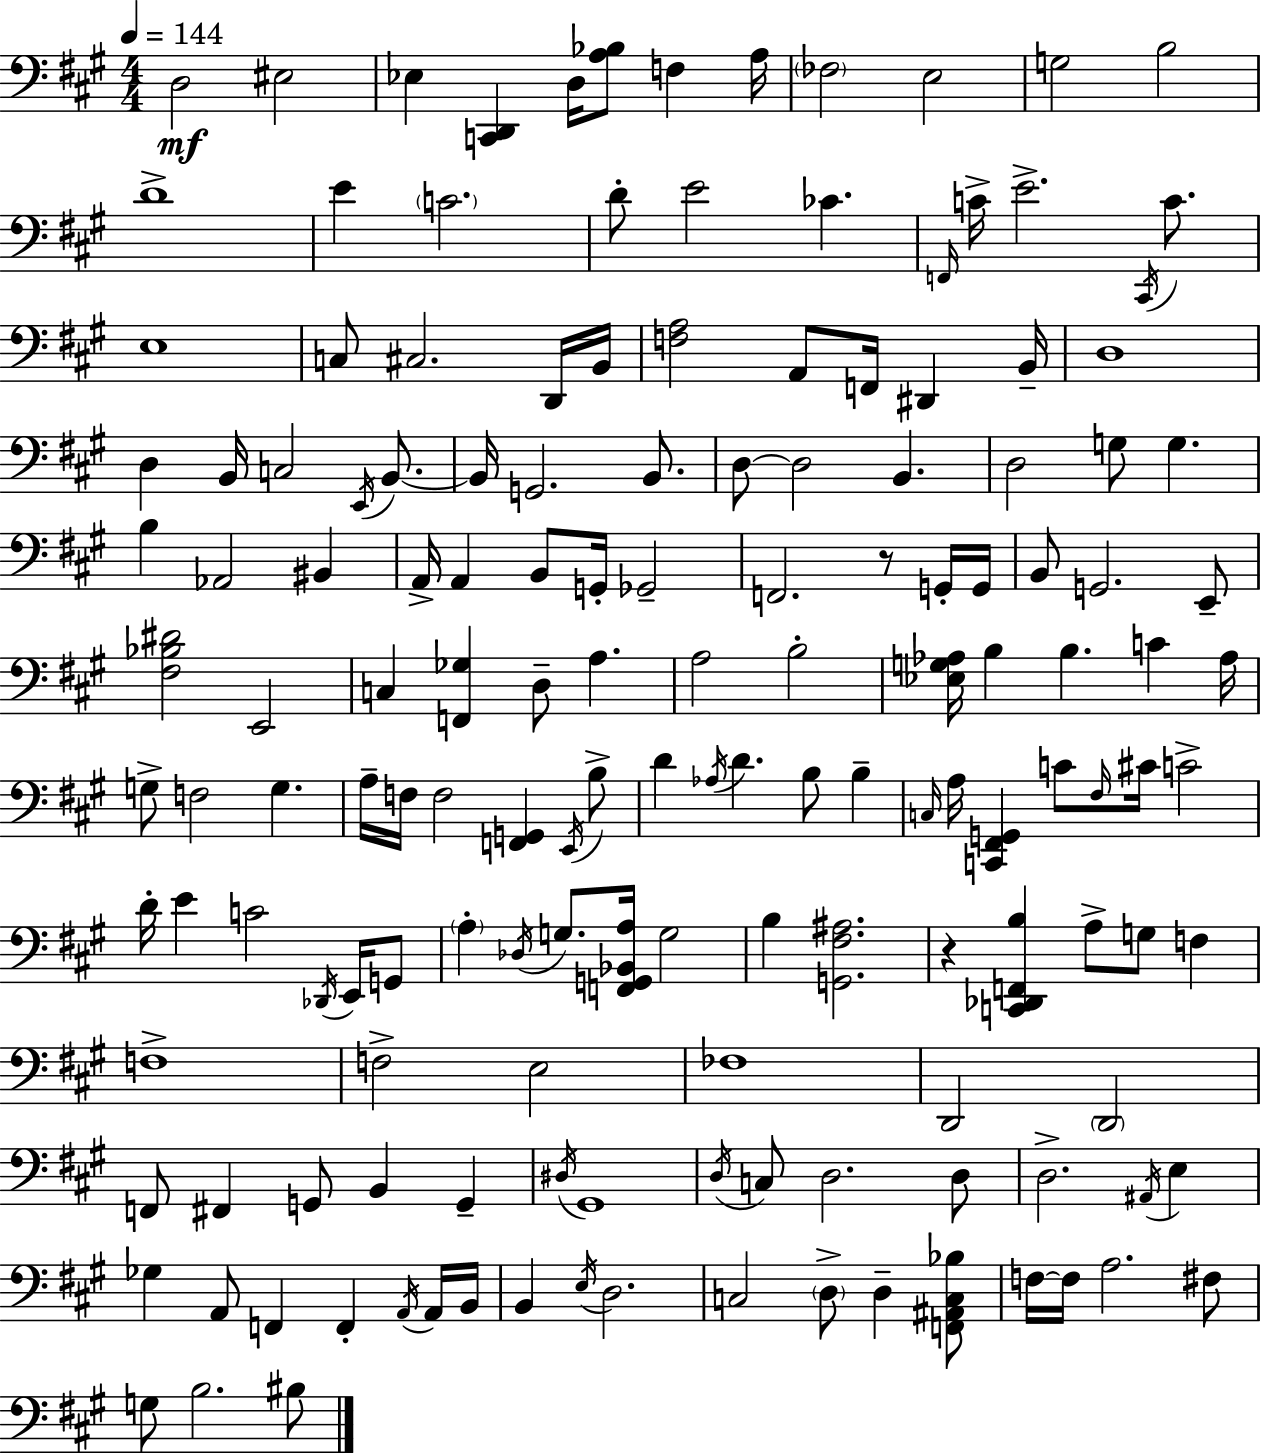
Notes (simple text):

D3/h E#3/h Eb3/q [C2,D2]/q D3/s [A3,Bb3]/e F3/q A3/s Fb3/h E3/h G3/h B3/h D4/w E4/q C4/h. D4/e E4/h Cb4/q. {F2/s} C4/s E4/h. {C#2/s} C4/e. E3/w C3/e C#3/h. D2/s B2/s [F3,A3]/h A2/e F2/s D#2/q B2/s D3/w D3/q B2/s C3/h {E2/s} B2/e. B2/s G2/h. B2/e. D3/e D3/h B2/q. D3/h G3/e G3/q. B3/q Ab2/h B#2/q A2/s A2/q B2/e G2/s Gb2/h F2/h. R/e G2/s G2/s B2/e G2/h. E2/e [F#3,Bb3,D#4]/h E2/h C3/q [F2,Gb3]/q D3/e A3/q. A3/h B3/h [Eb3,G3,Ab3]/s B3/q B3/q. C4/q Ab3/s G3/e F3/h G3/q. A3/s F3/s F3/h [F2,G2]/q {E2/s} B3/e D4/q {Ab3/s} D4/q. B3/e B3/q {C3/s} A3/s [C2,F#2,G2]/q C4/e {F#3/s} C#4/s C4/h D4/s E4/q C4/h {Db2/s} E2/s G2/e A3/q {Db3/s} G3/e. [F2,G2,Bb2,A3]/s G3/h B3/q [G2,F#3,A#3]/h. R/q [C2,Db2,F2,B3]/q A3/e G3/e F3/q F3/w F3/h E3/h Fb3/w D2/h D2/h F2/e F#2/q G2/e B2/q G2/q {D#3/s} G#2/w {D3/s} C3/e D3/h. D3/e D3/h. {A#2/s} E3/q Gb3/q A2/e F2/q F2/q {A2/s} A2/s B2/s B2/q {E3/s} D3/h. C3/h D3/e D3/q [F2,A#2,C3,Bb3]/e F3/s F3/s A3/h. F#3/e G3/e B3/h. B#3/e